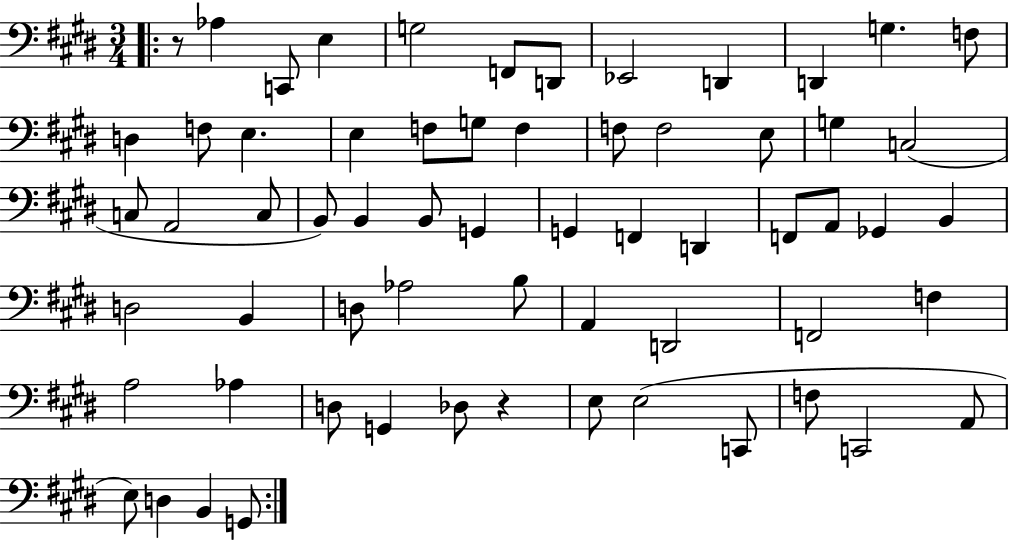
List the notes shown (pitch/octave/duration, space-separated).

R/e Ab3/q C2/e E3/q G3/h F2/e D2/e Eb2/h D2/q D2/q G3/q. F3/e D3/q F3/e E3/q. E3/q F3/e G3/e F3/q F3/e F3/h E3/e G3/q C3/h C3/e A2/h C3/e B2/e B2/q B2/e G2/q G2/q F2/q D2/q F2/e A2/e Gb2/q B2/q D3/h B2/q D3/e Ab3/h B3/e A2/q D2/h F2/h F3/q A3/h Ab3/q D3/e G2/q Db3/e R/q E3/e E3/h C2/e F3/e C2/h A2/e E3/e D3/q B2/q G2/e